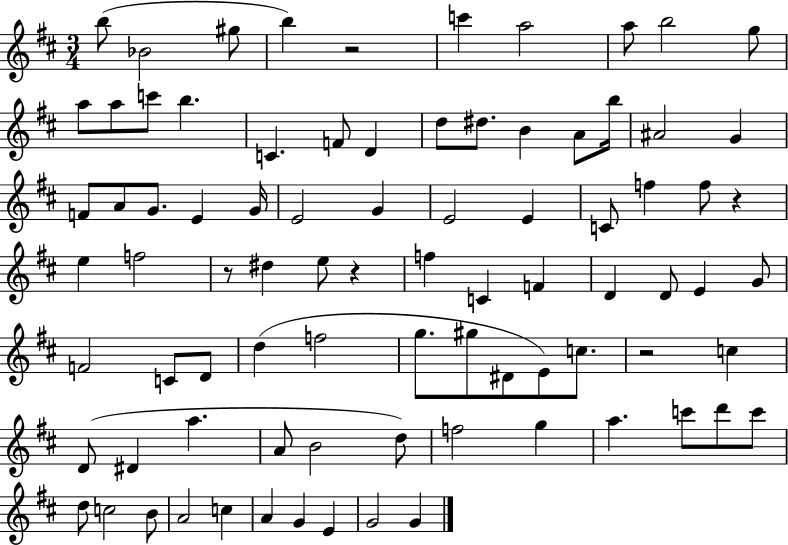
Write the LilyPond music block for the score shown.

{
  \clef treble
  \numericTimeSignature
  \time 3/4
  \key d \major
  b''8( bes'2 gis''8 | b''4) r2 | c'''4 a''2 | a''8 b''2 g''8 | \break a''8 a''8 c'''8 b''4. | c'4. f'8 d'4 | d''8 dis''8. b'4 a'8 b''16 | ais'2 g'4 | \break f'8 a'8 g'8. e'4 g'16 | e'2 g'4 | e'2 e'4 | c'8 f''4 f''8 r4 | \break e''4 f''2 | r8 dis''4 e''8 r4 | f''4 c'4 f'4 | d'4 d'8 e'4 g'8 | \break f'2 c'8 d'8 | d''4( f''2 | g''8. gis''8 dis'8 e'8) c''8. | r2 c''4 | \break d'8( dis'4 a''4. | a'8 b'2 d''8) | f''2 g''4 | a''4. c'''8 d'''8 c'''8 | \break d''8 c''2 b'8 | a'2 c''4 | a'4 g'4 e'4 | g'2 g'4 | \break \bar "|."
}